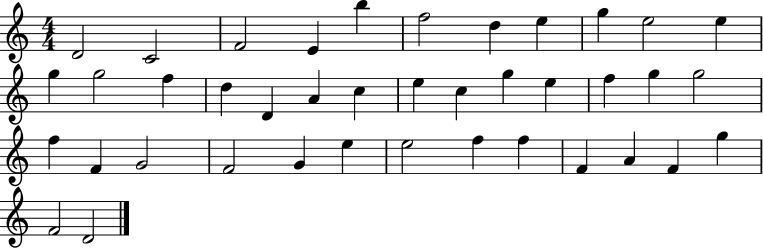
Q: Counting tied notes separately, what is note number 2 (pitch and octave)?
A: C4